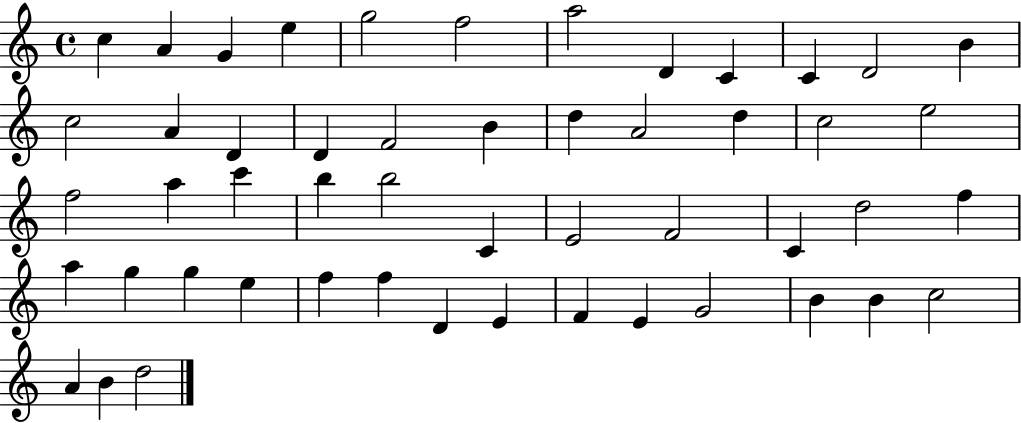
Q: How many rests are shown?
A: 0